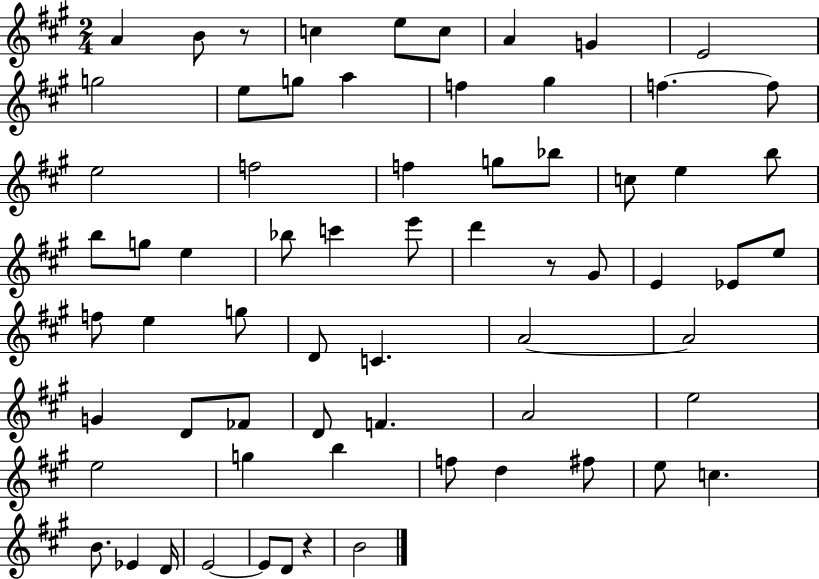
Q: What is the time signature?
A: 2/4